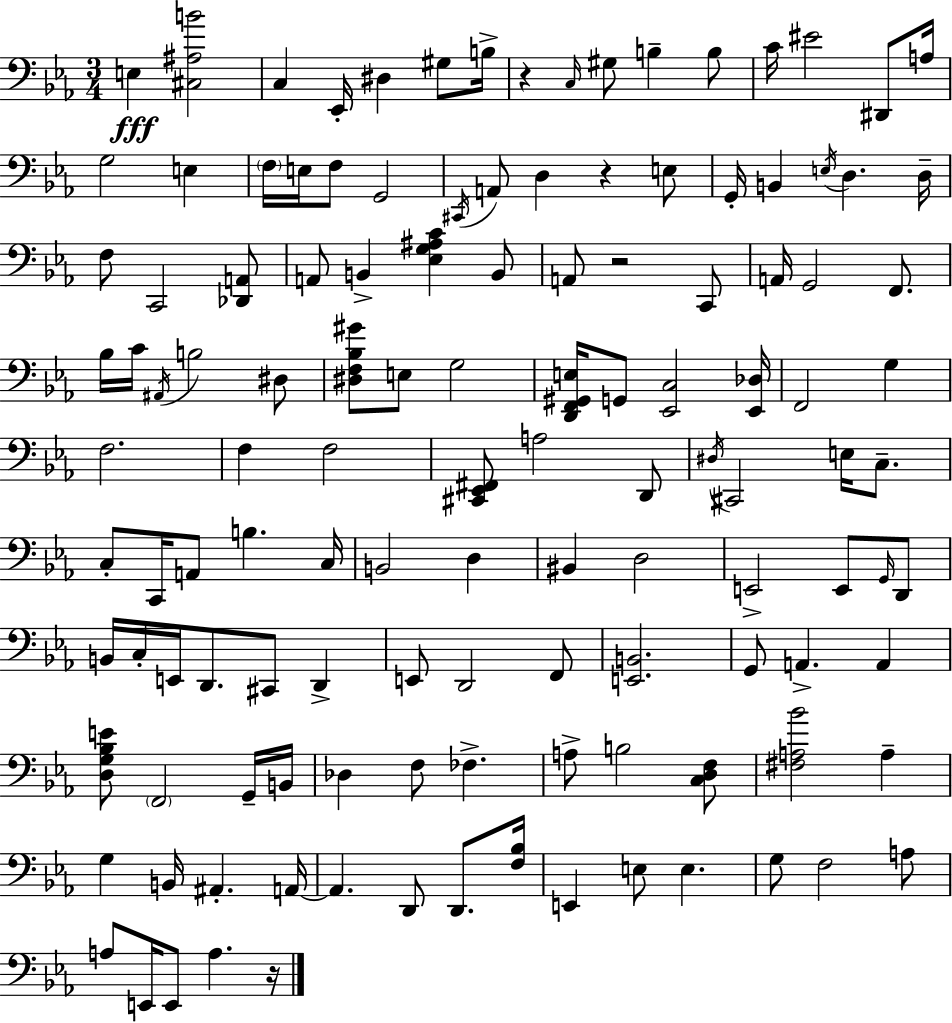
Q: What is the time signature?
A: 3/4